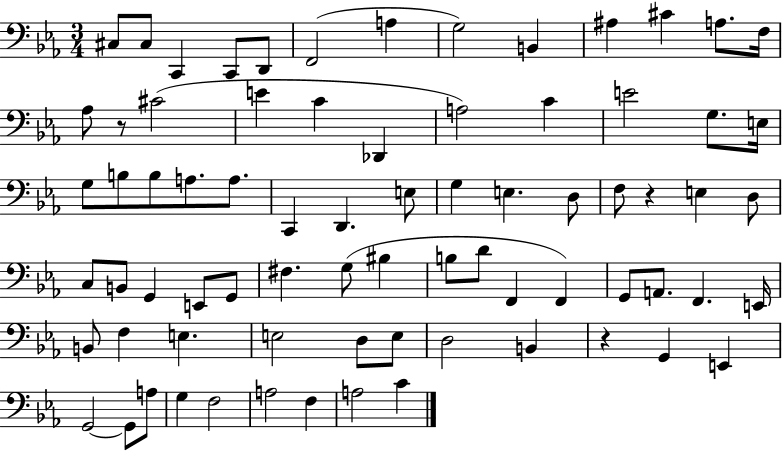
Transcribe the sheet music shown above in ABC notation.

X:1
T:
M:3/4
L:1/8
K:Eb clef=bass
^C, ^C, =C,,2 =C,, D,, | (F,,4 =A,2 | G,4) =B,,2 | ^A,2 ^C2 =A,3/2 F,/2 |
A, z (^C4 | =E2 C2 _D,,2 | =A,4) C2 | =E4 G,3/2 =E,/2 |
G, =B, =B, =A,3/2 =A,3/2 | C,,2 D,,3 =E, | G,2 =E,3 D, | F, z2 =E,2 D, |
C, =B,, G,,2 =E,, G,, | ^F,3 (G, ^B,2 | =B, D F,,2 F,,2) | G,, =A,,3/2 F,,3 =E,,/2 |
=B,, F,2 =E,3 | =E,4 D, =E, | D,4 =B,,2 | z2 G,,2 =E,,2 |
G,,4- G,, =A, | G,2 F,4 | =A,4 F,2 | =A,4 C2 |]